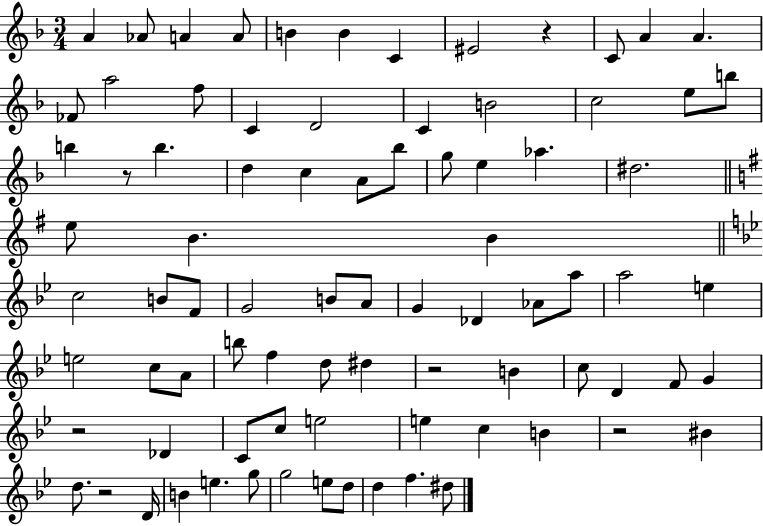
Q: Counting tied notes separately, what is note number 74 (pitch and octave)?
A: D5